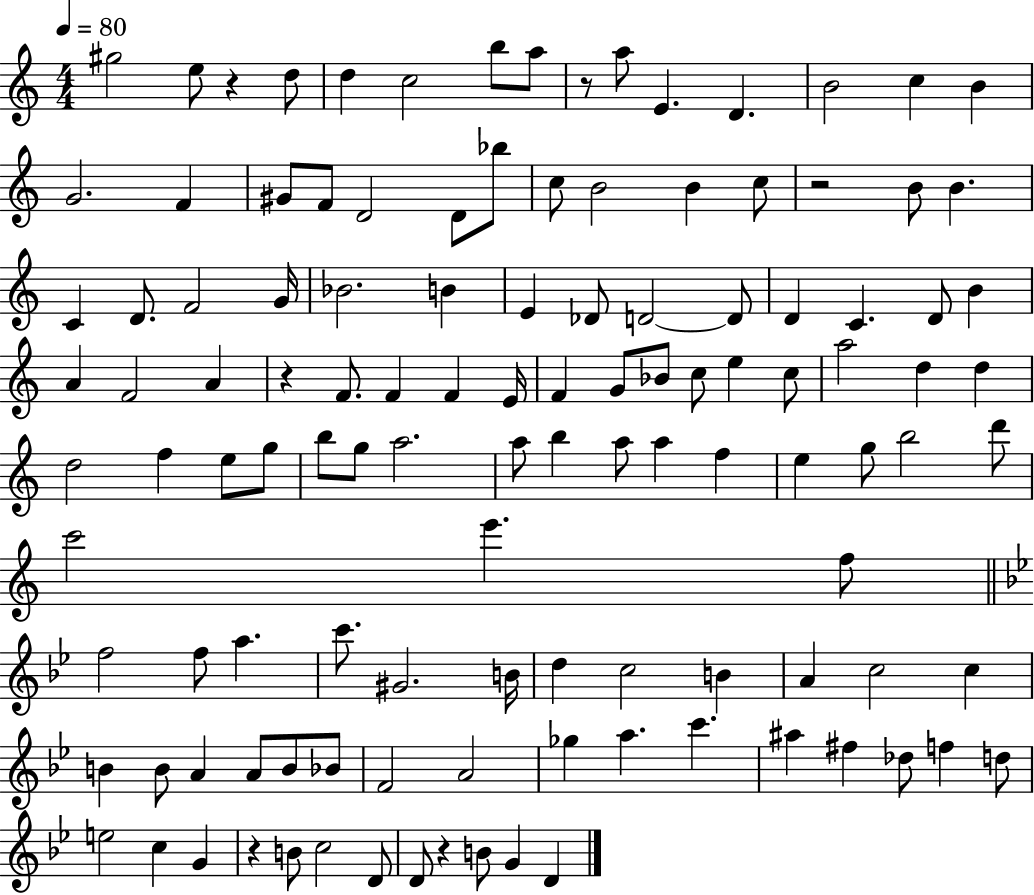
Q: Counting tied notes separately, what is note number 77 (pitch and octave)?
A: F5